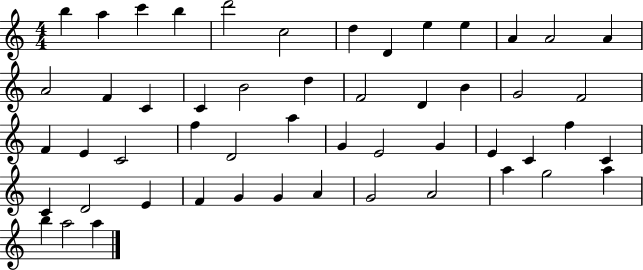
B5/q A5/q C6/q B5/q D6/h C5/h D5/q D4/q E5/q E5/q A4/q A4/h A4/q A4/h F4/q C4/q C4/q B4/h D5/q F4/h D4/q B4/q G4/h F4/h F4/q E4/q C4/h F5/q D4/h A5/q G4/q E4/h G4/q E4/q C4/q F5/q C4/q C4/q D4/h E4/q F4/q G4/q G4/q A4/q G4/h A4/h A5/q G5/h A5/q B5/q A5/h A5/q